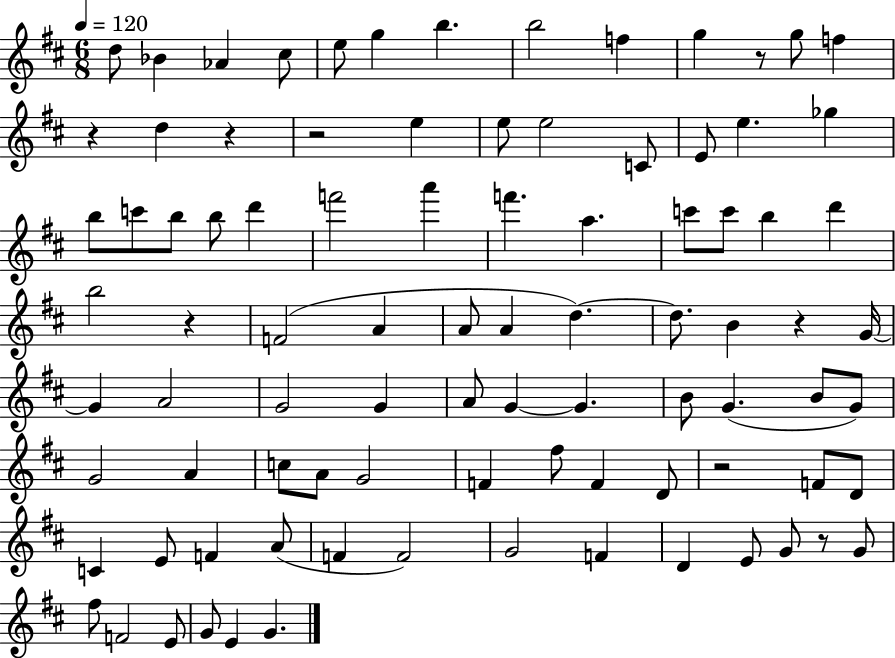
{
  \clef treble
  \numericTimeSignature
  \time 6/8
  \key d \major
  \tempo 4 = 120
  d''8 bes'4 aes'4 cis''8 | e''8 g''4 b''4. | b''2 f''4 | g''4 r8 g''8 f''4 | \break r4 d''4 r4 | r2 e''4 | e''8 e''2 c'8 | e'8 e''4. ges''4 | \break b''8 c'''8 b''8 b''8 d'''4 | f'''2 a'''4 | f'''4. a''4. | c'''8 c'''8 b''4 d'''4 | \break b''2 r4 | f'2( a'4 | a'8 a'4 d''4.~) | d''8. b'4 r4 g'16~ | \break g'4 a'2 | g'2 g'4 | a'8 g'4~ g'4. | b'8 g'4.( b'8 g'8) | \break g'2 a'4 | c''8 a'8 g'2 | f'4 fis''8 f'4 d'8 | r2 f'8 d'8 | \break c'4 e'8 f'4 a'8( | f'4 f'2) | g'2 f'4 | d'4 e'8 g'8 r8 g'8 | \break fis''8 f'2 e'8 | g'8 e'4 g'4. | \bar "|."
}